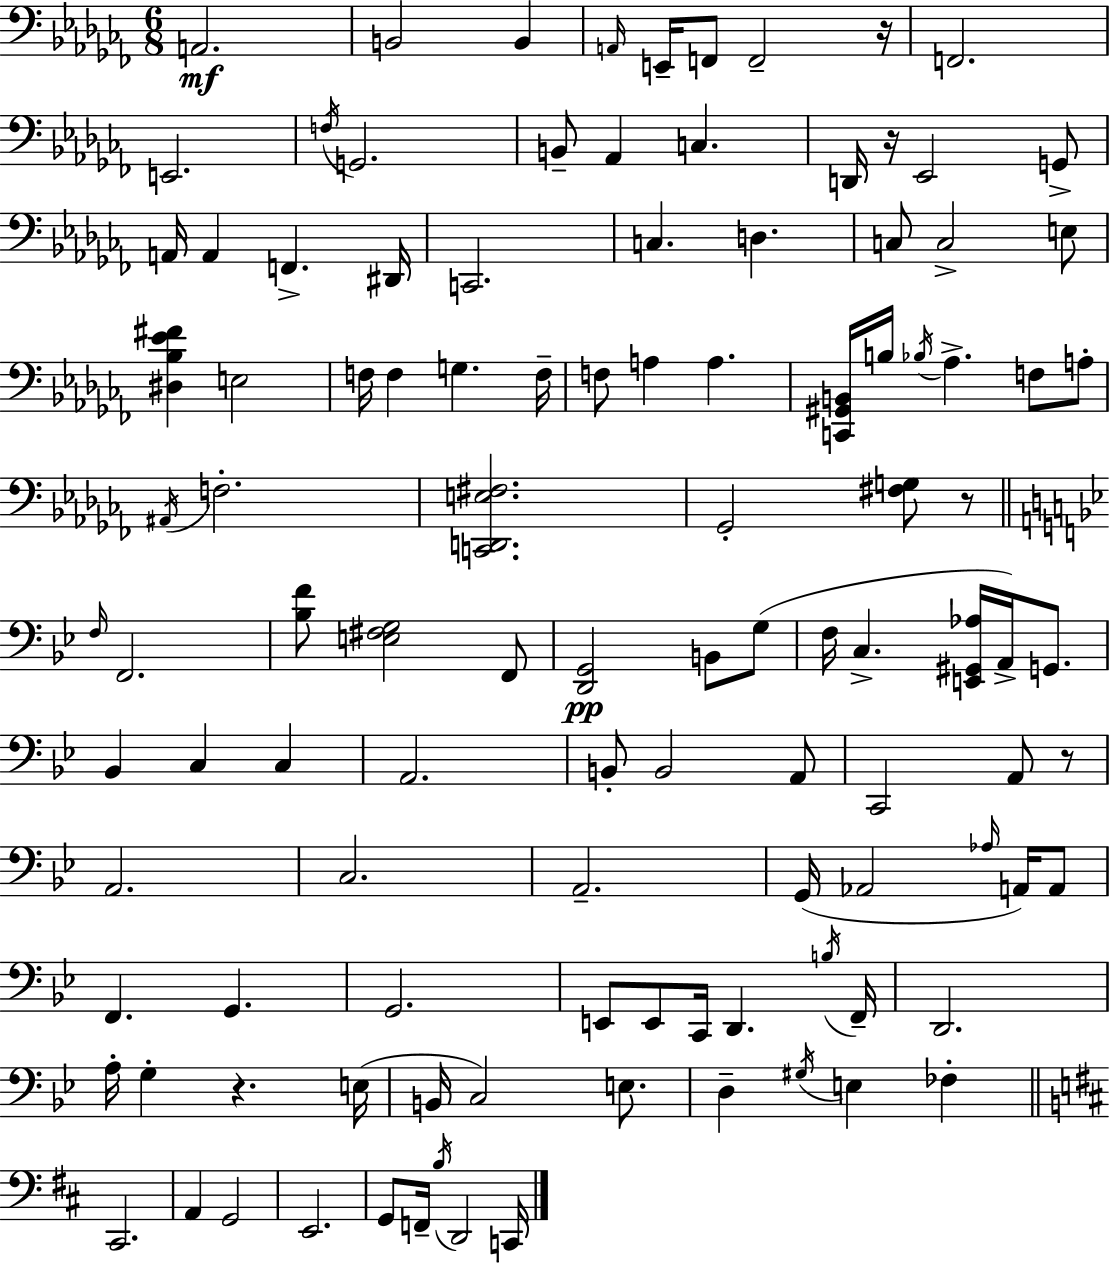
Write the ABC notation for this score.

X:1
T:
M:6/8
L:1/8
K:Abm clef=bass
!mf!=A,,6 | =B,,4 =B,,2 | {=A,,/2} !tenuto!=E,,/2 =F,, !tenuto!=F,,4 z/2 | =F,,6 |
=E,,6 | {/=F,/2} =G,,6 | !tenuto!=B,, A,,2 =C,3 | =D,,/2 z/2 E,,4 !accent!=G,, |
=A,,/2 =A,,2 !accent!=F,,3 ^D,,/2 | =C,,6 | =C,3 =D,3 | =C, !accent!=C,4 =E, |
[^D,B,E^F]2 =E,4 | =F,/2 =F,2 =G,3 !tenuto!=F,/2 | =F, =A,2 =A,3 | [=C,,^G,,=B,,]/2 =B,/2 {/_B,/2} !accent!A,3 =F, .=A, |
{/^A,,/2} .=F,6 | [=C,,=D,,=E,^F,]6 | .G,,4 [^F,=G,] z ||
K:Gm clef=bass
{F,/2} F,,6 | [B,F] [=E,^F,G,]4 =F,, | !pp![D,,G,,]4 =B,, (G, | F,/2 !accent!C,3 [=E,,^G,,_A,]/2 !accent!=A,,/2) =G,,3/2 |
B,,2 C,2 C,2 | A,,6 | .=B,, =B,,4 A,, | C,,4 A,, z |
A,,6 | C,6 | !tenuto!A,,6 | (G,,/2 _A,,4 {_A,/2} =A,,/2) =A,, |
F,,3 G,,3 | G,,6 | =E,, =E,, C,,/2 D,,3 {/=B,/2} !tenuto!F,,/2 | D,,6 |
.A,/2 .G,2 z3 (=E,/2 | =B,,/2 C,4) =E,3/2 | !tenuto!D,2 {/^G,/2} =E,2 ._F,2 ||
K:D clef=bass
C,,6 | A,,2 G,,4 | E,,6 | G,, !tenuto!=F,,/2 {/B,/2} D,,4 =C,,/2 |]